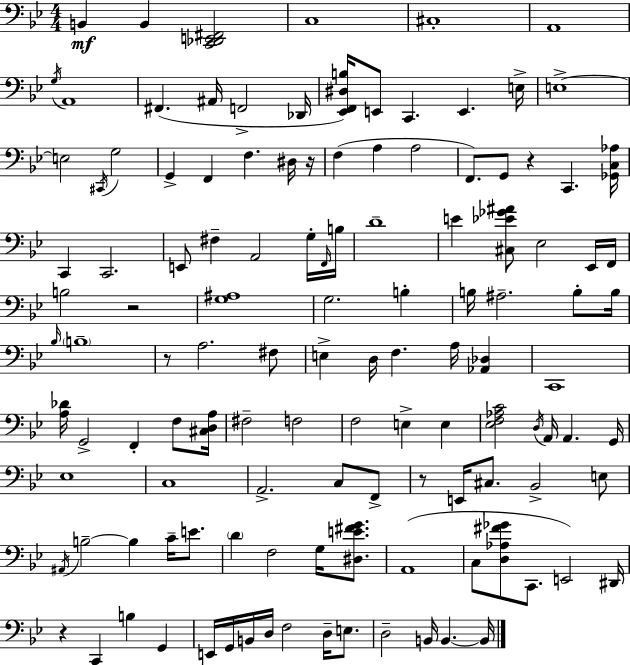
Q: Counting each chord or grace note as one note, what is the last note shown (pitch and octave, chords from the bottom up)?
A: B2